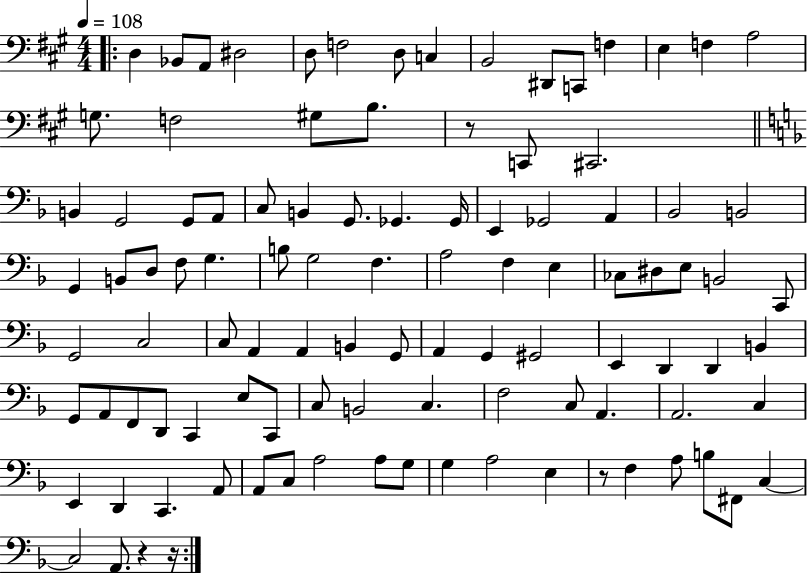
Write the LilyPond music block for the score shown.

{
  \clef bass
  \numericTimeSignature
  \time 4/4
  \key a \major
  \tempo 4 = 108
  \repeat volta 2 { \bar ".|:" d4 bes,8 a,8 dis2 | d8 f2 d8 c4 | b,2 dis,8 c,8 f4 | e4 f4 a2 | \break g8. f2 gis8 b8. | r8 c,8 cis,2. | \bar "||" \break \key d \minor b,4 g,2 g,8 a,8 | c8 b,4 g,8. ges,4. ges,16 | e,4 ges,2 a,4 | bes,2 b,2 | \break g,4 b,8 d8 f8 g4. | b8 g2 f4. | a2 f4 e4 | ces8 dis8 e8 b,2 c,8 | \break g,2 c2 | c8 a,4 a,4 b,4 g,8 | a,4 g,4 gis,2 | e,4 d,4 d,4 b,4 | \break g,8 a,8 f,8 d,8 c,4 e8 c,8 | c8 b,2 c4. | f2 c8 a,4. | a,2. c4 | \break e,4 d,4 c,4. a,8 | a,8 c8 a2 a8 g8 | g4 a2 e4 | r8 f4 a8 b8 fis,8 c4~ | \break c2 a,8. r4 r16 | }
}